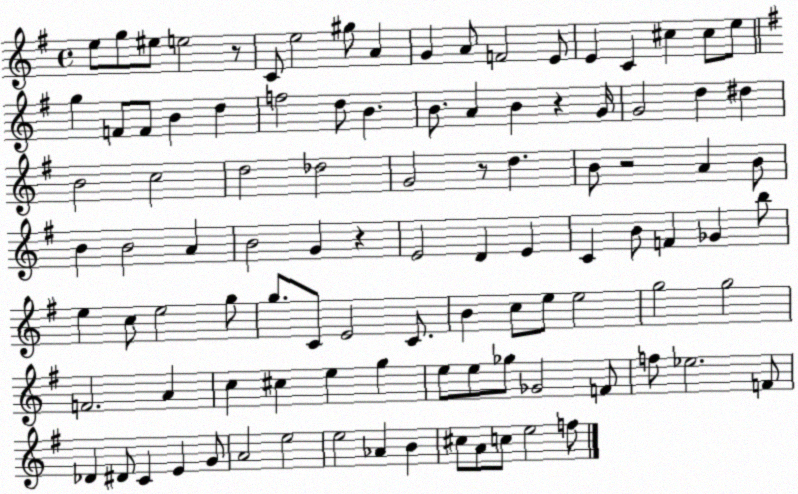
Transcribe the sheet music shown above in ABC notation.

X:1
T:
M:C
L:1/8
K:G
e g ^e =e4 z | C e4 ^g A2 | G2 A =F4 E | E2 C2 ^c2 ^c e ||
K:Em
g2 =F =F B2 d2 | =f4 d B3 | B3/2 A2 B2 z2 G/2 | G4 d2 ^d2 |
B4 c4 | d4 _d4 | G4 z d3 | B z4 A2 B |
B2 B4 A2 | B4 G2 z2 | E4 D2 E2 | C2 B =F2 _G2 b |
e2 c e4 g | g3/2 C E4 C3/2 | B2 c e e4 | g4 g4 |
=F6 A2 | c2 ^c2 e2 g2 | e e _g _G4 =F | =f _e6 =F |
_D2 ^D C2 E2 G | A4 e4 | e4 _A2 B2 | ^c A =c e4 =f |]